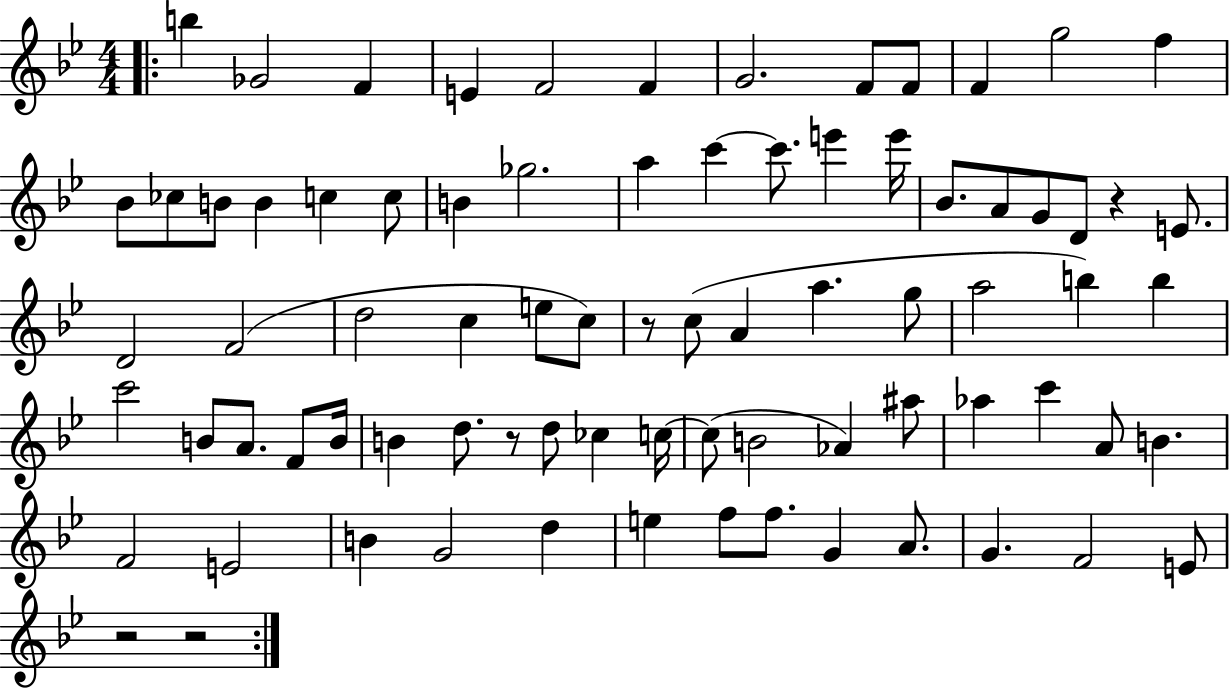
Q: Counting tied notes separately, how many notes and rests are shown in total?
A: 79